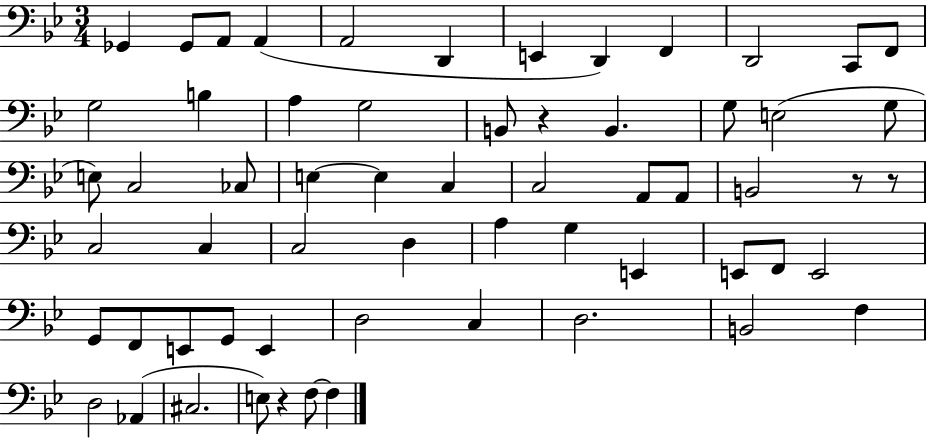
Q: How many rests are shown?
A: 4